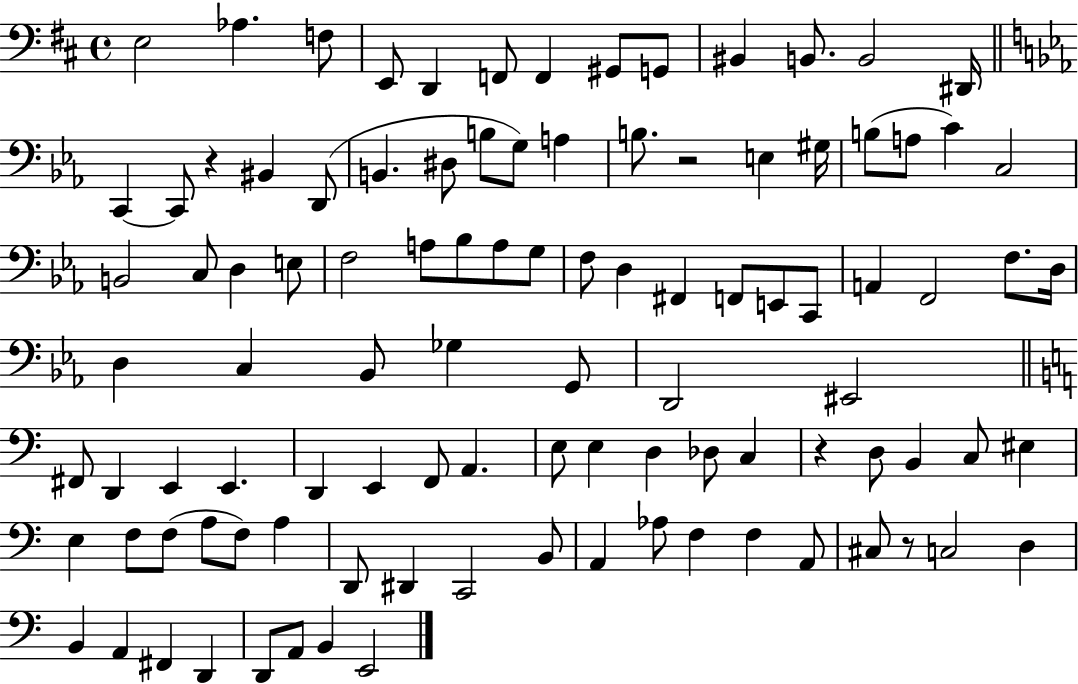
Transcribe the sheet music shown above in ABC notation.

X:1
T:
M:C
L:1/8
K:D clef=bass
E,4 _A,3 =F, | E,, D,,2 =F,, =F,,2 ^G,, =G,, | ^B,,2 =B,,3/2 =B,,4 ^D,,/2 ||
K:Eb clef=bass
C,,2- C,, z2 ^B,,2 (D,, | =B,,3 ^D, =B, G,) =A,2 | =B,3/2 z4 =E,2 ^G,/2 | (=B, =A, C2) C,4 |
=B,,4 C, D,2 =E, | F,4 =A, B, =A, G, | F, D,2 ^F,,2 =F,, =E,, C,, | =A,,2 F,,4 F,3/2 D,/2 |
D,2 C,2 B,, _G,2 =G,, | D,,4 ^E,,4 ||
K:C clef=bass
^F,, D,,2 E,,2 E,,3 | D,,2 E,,2 F,, A,,3 | E, E,2 D,2 _D, C,2 | z2 D, B,,2 C, ^E,2 |
E,2 F, (F, A, F,) A,2 | D,, ^D,,2 C,,4 B,, | A,,2 _A, F,2 F,2 =A,, | ^C, z =C,4 D,2 |
B,,2 A,,2 ^F,,2 D,,2 | D,, A,, B,,2 E,,4 |]